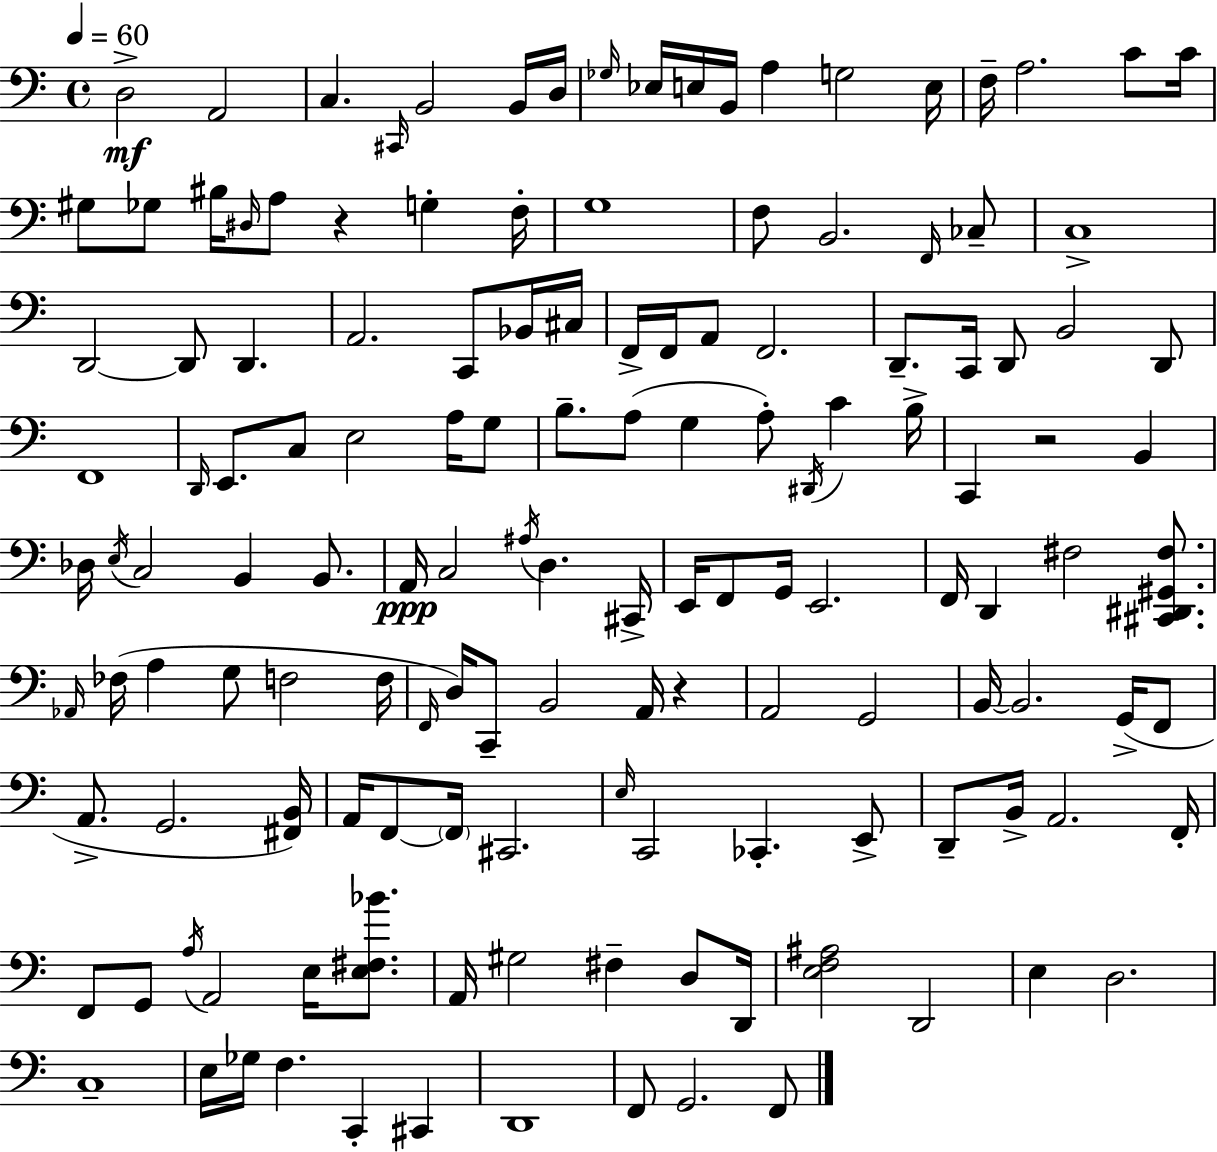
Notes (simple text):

D3/h A2/h C3/q. {C#2/s} B2/h B2/s D3/s {Gb3/s} Eb3/s E3/s B2/s A3/q G3/h E3/s F3/s A3/h. C4/e C4/s G#3/e Gb3/e B#3/s {D#3/s} A3/e R/q G3/q F3/s G3/w F3/e B2/h. {F2/s} Cb3/e C3/w D2/h D2/e D2/q. A2/h. C2/e Bb2/s C#3/s F2/s F2/s A2/e F2/h. D2/e. C2/s D2/e B2/h D2/e F2/w {D2/s} E2/e. C3/e E3/h A3/s G3/e B3/e. A3/e G3/q A3/e {D#2/s} C4/q B3/s C2/q R/h B2/q Db3/s {E3/s} C3/h B2/q B2/e. A2/s C3/h {A#3/s} D3/q. C#2/s E2/s F2/e G2/s E2/h. F2/s D2/q F#3/h [C#2,D#2,G#2,F#3]/e. {Ab2/s} Fb3/s A3/q G3/e F3/h F3/s {F2/s} D3/s C2/e B2/h A2/s R/q A2/h G2/h B2/s B2/h. G2/s F2/e A2/e. G2/h. [F#2,B2]/s A2/s F2/e F2/s C#2/h. {E3/s} C2/h Cb2/q. E2/e D2/e B2/s A2/h. F2/s F2/e G2/e {A3/s} A2/h E3/s [E3,F#3,Bb4]/e. A2/s G#3/h F#3/q D3/e D2/s [E3,F3,A#3]/h D2/h E3/q D3/h. C3/w E3/s Gb3/s F3/q. C2/q C#2/q D2/w F2/e G2/h. F2/e